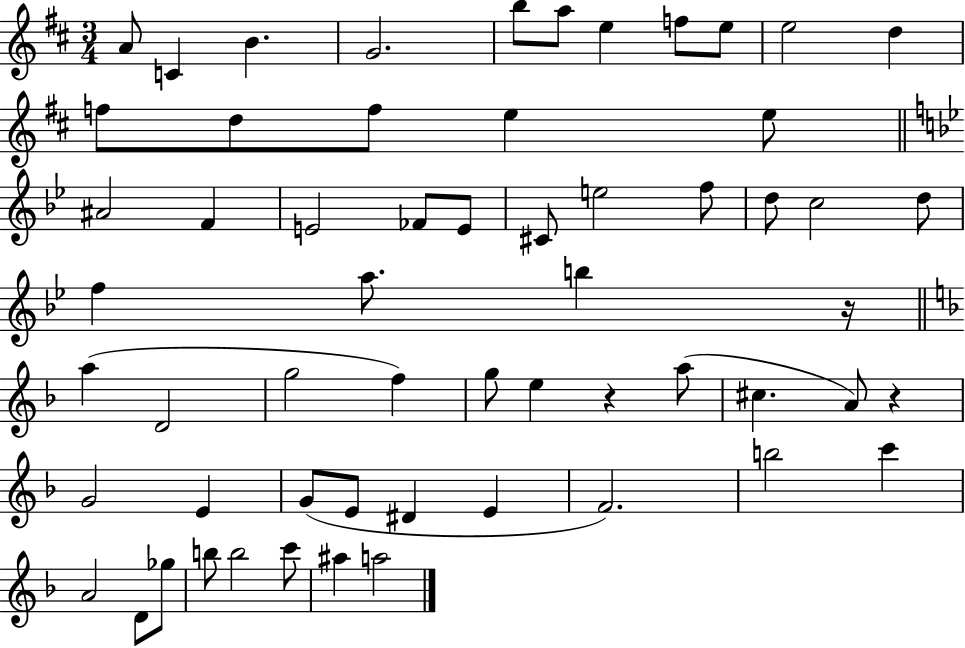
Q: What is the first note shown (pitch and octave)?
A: A4